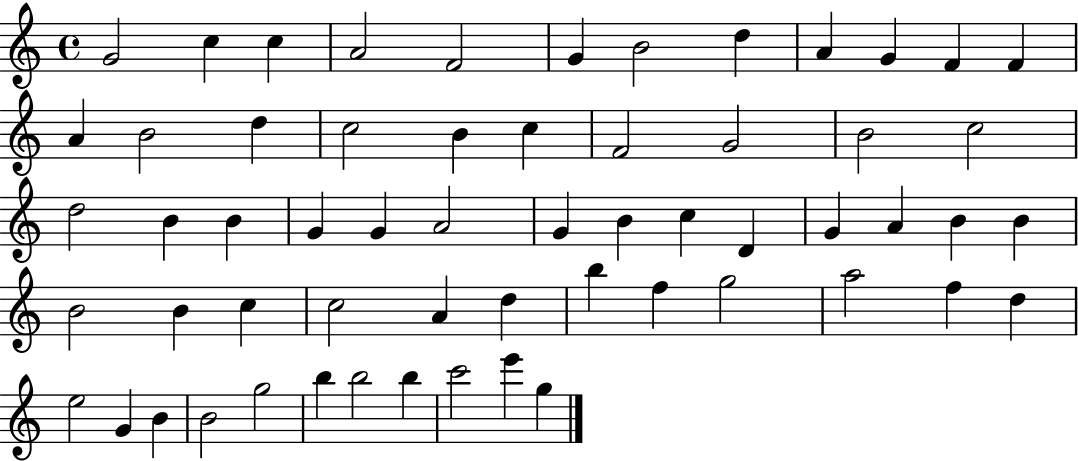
X:1
T:
M:C
L:1/8
K:C
G4 c2 c2 | A4 F4 | G2 B4 d2 | A2 G2 F2 F2 |
A2 B4 d2 | c4 B2 c2 | F4 G4 | B4 c4 |
d4 B2 B2 | G2 G2 A4 | G2 B2 c2 D2 | G2 A2 B2 B2 |
B4 B2 c2 | c4 A2 d2 | b2 f2 g4 | a4 f2 d2 |
e4 G2 B2 | B4 g4 | b2 b4 b2 | c'4 e'2 g2 |]